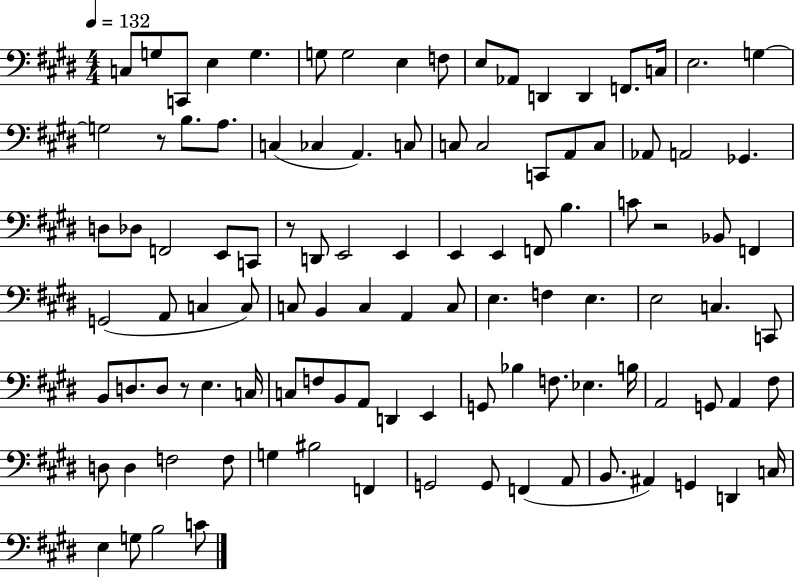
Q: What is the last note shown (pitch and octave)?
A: C4